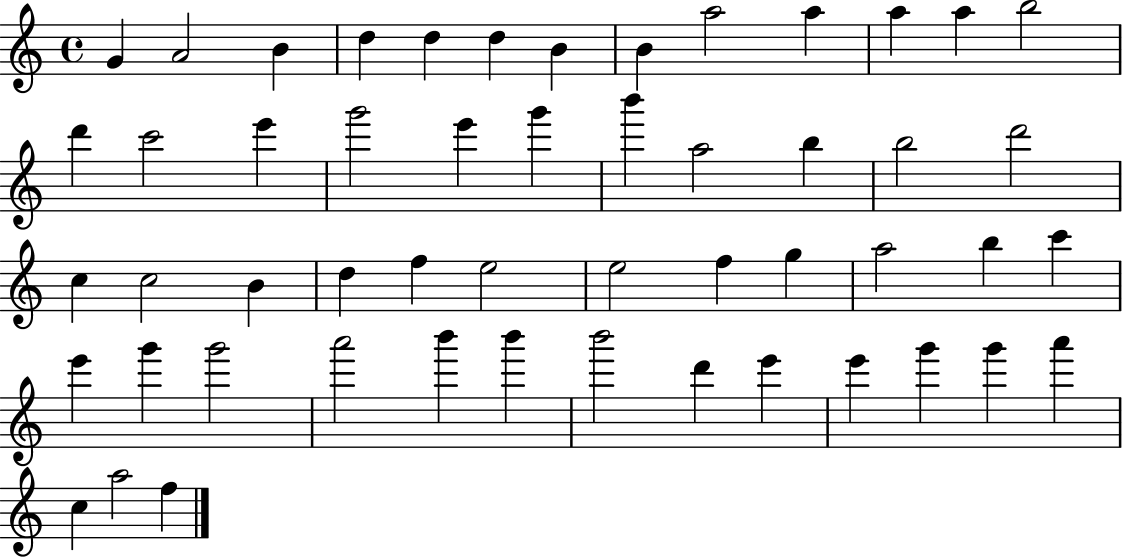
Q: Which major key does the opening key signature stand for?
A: C major